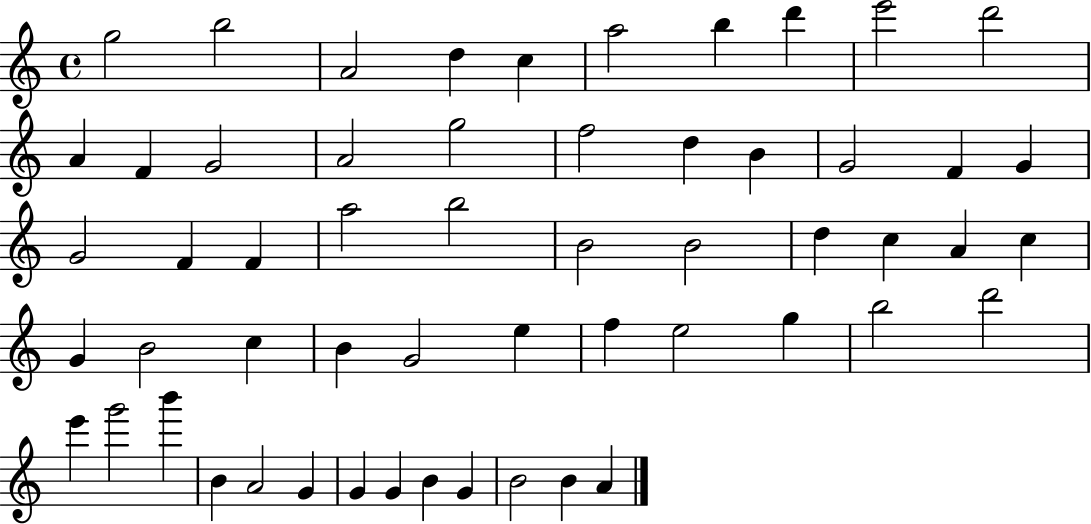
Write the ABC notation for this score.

X:1
T:
M:C
L:1/8
K:C
g4 b4 | A4 d2 c2 | a4 b2 d'2 | e'4 d'4 |
A2 F2 G4 | A4 g4 | f4 d2 B2 | G4 F2 G2 |
G4 F2 F2 | a4 b4 | B4 B4 | d2 c2 A2 c2 |
G2 B4 c2 | B2 G4 e2 | f2 e4 g2 | b4 d'4 |
e'2 g'4 b'2 | B2 A4 G2 | G2 G2 B2 G2 | B4 B2 A2 |]